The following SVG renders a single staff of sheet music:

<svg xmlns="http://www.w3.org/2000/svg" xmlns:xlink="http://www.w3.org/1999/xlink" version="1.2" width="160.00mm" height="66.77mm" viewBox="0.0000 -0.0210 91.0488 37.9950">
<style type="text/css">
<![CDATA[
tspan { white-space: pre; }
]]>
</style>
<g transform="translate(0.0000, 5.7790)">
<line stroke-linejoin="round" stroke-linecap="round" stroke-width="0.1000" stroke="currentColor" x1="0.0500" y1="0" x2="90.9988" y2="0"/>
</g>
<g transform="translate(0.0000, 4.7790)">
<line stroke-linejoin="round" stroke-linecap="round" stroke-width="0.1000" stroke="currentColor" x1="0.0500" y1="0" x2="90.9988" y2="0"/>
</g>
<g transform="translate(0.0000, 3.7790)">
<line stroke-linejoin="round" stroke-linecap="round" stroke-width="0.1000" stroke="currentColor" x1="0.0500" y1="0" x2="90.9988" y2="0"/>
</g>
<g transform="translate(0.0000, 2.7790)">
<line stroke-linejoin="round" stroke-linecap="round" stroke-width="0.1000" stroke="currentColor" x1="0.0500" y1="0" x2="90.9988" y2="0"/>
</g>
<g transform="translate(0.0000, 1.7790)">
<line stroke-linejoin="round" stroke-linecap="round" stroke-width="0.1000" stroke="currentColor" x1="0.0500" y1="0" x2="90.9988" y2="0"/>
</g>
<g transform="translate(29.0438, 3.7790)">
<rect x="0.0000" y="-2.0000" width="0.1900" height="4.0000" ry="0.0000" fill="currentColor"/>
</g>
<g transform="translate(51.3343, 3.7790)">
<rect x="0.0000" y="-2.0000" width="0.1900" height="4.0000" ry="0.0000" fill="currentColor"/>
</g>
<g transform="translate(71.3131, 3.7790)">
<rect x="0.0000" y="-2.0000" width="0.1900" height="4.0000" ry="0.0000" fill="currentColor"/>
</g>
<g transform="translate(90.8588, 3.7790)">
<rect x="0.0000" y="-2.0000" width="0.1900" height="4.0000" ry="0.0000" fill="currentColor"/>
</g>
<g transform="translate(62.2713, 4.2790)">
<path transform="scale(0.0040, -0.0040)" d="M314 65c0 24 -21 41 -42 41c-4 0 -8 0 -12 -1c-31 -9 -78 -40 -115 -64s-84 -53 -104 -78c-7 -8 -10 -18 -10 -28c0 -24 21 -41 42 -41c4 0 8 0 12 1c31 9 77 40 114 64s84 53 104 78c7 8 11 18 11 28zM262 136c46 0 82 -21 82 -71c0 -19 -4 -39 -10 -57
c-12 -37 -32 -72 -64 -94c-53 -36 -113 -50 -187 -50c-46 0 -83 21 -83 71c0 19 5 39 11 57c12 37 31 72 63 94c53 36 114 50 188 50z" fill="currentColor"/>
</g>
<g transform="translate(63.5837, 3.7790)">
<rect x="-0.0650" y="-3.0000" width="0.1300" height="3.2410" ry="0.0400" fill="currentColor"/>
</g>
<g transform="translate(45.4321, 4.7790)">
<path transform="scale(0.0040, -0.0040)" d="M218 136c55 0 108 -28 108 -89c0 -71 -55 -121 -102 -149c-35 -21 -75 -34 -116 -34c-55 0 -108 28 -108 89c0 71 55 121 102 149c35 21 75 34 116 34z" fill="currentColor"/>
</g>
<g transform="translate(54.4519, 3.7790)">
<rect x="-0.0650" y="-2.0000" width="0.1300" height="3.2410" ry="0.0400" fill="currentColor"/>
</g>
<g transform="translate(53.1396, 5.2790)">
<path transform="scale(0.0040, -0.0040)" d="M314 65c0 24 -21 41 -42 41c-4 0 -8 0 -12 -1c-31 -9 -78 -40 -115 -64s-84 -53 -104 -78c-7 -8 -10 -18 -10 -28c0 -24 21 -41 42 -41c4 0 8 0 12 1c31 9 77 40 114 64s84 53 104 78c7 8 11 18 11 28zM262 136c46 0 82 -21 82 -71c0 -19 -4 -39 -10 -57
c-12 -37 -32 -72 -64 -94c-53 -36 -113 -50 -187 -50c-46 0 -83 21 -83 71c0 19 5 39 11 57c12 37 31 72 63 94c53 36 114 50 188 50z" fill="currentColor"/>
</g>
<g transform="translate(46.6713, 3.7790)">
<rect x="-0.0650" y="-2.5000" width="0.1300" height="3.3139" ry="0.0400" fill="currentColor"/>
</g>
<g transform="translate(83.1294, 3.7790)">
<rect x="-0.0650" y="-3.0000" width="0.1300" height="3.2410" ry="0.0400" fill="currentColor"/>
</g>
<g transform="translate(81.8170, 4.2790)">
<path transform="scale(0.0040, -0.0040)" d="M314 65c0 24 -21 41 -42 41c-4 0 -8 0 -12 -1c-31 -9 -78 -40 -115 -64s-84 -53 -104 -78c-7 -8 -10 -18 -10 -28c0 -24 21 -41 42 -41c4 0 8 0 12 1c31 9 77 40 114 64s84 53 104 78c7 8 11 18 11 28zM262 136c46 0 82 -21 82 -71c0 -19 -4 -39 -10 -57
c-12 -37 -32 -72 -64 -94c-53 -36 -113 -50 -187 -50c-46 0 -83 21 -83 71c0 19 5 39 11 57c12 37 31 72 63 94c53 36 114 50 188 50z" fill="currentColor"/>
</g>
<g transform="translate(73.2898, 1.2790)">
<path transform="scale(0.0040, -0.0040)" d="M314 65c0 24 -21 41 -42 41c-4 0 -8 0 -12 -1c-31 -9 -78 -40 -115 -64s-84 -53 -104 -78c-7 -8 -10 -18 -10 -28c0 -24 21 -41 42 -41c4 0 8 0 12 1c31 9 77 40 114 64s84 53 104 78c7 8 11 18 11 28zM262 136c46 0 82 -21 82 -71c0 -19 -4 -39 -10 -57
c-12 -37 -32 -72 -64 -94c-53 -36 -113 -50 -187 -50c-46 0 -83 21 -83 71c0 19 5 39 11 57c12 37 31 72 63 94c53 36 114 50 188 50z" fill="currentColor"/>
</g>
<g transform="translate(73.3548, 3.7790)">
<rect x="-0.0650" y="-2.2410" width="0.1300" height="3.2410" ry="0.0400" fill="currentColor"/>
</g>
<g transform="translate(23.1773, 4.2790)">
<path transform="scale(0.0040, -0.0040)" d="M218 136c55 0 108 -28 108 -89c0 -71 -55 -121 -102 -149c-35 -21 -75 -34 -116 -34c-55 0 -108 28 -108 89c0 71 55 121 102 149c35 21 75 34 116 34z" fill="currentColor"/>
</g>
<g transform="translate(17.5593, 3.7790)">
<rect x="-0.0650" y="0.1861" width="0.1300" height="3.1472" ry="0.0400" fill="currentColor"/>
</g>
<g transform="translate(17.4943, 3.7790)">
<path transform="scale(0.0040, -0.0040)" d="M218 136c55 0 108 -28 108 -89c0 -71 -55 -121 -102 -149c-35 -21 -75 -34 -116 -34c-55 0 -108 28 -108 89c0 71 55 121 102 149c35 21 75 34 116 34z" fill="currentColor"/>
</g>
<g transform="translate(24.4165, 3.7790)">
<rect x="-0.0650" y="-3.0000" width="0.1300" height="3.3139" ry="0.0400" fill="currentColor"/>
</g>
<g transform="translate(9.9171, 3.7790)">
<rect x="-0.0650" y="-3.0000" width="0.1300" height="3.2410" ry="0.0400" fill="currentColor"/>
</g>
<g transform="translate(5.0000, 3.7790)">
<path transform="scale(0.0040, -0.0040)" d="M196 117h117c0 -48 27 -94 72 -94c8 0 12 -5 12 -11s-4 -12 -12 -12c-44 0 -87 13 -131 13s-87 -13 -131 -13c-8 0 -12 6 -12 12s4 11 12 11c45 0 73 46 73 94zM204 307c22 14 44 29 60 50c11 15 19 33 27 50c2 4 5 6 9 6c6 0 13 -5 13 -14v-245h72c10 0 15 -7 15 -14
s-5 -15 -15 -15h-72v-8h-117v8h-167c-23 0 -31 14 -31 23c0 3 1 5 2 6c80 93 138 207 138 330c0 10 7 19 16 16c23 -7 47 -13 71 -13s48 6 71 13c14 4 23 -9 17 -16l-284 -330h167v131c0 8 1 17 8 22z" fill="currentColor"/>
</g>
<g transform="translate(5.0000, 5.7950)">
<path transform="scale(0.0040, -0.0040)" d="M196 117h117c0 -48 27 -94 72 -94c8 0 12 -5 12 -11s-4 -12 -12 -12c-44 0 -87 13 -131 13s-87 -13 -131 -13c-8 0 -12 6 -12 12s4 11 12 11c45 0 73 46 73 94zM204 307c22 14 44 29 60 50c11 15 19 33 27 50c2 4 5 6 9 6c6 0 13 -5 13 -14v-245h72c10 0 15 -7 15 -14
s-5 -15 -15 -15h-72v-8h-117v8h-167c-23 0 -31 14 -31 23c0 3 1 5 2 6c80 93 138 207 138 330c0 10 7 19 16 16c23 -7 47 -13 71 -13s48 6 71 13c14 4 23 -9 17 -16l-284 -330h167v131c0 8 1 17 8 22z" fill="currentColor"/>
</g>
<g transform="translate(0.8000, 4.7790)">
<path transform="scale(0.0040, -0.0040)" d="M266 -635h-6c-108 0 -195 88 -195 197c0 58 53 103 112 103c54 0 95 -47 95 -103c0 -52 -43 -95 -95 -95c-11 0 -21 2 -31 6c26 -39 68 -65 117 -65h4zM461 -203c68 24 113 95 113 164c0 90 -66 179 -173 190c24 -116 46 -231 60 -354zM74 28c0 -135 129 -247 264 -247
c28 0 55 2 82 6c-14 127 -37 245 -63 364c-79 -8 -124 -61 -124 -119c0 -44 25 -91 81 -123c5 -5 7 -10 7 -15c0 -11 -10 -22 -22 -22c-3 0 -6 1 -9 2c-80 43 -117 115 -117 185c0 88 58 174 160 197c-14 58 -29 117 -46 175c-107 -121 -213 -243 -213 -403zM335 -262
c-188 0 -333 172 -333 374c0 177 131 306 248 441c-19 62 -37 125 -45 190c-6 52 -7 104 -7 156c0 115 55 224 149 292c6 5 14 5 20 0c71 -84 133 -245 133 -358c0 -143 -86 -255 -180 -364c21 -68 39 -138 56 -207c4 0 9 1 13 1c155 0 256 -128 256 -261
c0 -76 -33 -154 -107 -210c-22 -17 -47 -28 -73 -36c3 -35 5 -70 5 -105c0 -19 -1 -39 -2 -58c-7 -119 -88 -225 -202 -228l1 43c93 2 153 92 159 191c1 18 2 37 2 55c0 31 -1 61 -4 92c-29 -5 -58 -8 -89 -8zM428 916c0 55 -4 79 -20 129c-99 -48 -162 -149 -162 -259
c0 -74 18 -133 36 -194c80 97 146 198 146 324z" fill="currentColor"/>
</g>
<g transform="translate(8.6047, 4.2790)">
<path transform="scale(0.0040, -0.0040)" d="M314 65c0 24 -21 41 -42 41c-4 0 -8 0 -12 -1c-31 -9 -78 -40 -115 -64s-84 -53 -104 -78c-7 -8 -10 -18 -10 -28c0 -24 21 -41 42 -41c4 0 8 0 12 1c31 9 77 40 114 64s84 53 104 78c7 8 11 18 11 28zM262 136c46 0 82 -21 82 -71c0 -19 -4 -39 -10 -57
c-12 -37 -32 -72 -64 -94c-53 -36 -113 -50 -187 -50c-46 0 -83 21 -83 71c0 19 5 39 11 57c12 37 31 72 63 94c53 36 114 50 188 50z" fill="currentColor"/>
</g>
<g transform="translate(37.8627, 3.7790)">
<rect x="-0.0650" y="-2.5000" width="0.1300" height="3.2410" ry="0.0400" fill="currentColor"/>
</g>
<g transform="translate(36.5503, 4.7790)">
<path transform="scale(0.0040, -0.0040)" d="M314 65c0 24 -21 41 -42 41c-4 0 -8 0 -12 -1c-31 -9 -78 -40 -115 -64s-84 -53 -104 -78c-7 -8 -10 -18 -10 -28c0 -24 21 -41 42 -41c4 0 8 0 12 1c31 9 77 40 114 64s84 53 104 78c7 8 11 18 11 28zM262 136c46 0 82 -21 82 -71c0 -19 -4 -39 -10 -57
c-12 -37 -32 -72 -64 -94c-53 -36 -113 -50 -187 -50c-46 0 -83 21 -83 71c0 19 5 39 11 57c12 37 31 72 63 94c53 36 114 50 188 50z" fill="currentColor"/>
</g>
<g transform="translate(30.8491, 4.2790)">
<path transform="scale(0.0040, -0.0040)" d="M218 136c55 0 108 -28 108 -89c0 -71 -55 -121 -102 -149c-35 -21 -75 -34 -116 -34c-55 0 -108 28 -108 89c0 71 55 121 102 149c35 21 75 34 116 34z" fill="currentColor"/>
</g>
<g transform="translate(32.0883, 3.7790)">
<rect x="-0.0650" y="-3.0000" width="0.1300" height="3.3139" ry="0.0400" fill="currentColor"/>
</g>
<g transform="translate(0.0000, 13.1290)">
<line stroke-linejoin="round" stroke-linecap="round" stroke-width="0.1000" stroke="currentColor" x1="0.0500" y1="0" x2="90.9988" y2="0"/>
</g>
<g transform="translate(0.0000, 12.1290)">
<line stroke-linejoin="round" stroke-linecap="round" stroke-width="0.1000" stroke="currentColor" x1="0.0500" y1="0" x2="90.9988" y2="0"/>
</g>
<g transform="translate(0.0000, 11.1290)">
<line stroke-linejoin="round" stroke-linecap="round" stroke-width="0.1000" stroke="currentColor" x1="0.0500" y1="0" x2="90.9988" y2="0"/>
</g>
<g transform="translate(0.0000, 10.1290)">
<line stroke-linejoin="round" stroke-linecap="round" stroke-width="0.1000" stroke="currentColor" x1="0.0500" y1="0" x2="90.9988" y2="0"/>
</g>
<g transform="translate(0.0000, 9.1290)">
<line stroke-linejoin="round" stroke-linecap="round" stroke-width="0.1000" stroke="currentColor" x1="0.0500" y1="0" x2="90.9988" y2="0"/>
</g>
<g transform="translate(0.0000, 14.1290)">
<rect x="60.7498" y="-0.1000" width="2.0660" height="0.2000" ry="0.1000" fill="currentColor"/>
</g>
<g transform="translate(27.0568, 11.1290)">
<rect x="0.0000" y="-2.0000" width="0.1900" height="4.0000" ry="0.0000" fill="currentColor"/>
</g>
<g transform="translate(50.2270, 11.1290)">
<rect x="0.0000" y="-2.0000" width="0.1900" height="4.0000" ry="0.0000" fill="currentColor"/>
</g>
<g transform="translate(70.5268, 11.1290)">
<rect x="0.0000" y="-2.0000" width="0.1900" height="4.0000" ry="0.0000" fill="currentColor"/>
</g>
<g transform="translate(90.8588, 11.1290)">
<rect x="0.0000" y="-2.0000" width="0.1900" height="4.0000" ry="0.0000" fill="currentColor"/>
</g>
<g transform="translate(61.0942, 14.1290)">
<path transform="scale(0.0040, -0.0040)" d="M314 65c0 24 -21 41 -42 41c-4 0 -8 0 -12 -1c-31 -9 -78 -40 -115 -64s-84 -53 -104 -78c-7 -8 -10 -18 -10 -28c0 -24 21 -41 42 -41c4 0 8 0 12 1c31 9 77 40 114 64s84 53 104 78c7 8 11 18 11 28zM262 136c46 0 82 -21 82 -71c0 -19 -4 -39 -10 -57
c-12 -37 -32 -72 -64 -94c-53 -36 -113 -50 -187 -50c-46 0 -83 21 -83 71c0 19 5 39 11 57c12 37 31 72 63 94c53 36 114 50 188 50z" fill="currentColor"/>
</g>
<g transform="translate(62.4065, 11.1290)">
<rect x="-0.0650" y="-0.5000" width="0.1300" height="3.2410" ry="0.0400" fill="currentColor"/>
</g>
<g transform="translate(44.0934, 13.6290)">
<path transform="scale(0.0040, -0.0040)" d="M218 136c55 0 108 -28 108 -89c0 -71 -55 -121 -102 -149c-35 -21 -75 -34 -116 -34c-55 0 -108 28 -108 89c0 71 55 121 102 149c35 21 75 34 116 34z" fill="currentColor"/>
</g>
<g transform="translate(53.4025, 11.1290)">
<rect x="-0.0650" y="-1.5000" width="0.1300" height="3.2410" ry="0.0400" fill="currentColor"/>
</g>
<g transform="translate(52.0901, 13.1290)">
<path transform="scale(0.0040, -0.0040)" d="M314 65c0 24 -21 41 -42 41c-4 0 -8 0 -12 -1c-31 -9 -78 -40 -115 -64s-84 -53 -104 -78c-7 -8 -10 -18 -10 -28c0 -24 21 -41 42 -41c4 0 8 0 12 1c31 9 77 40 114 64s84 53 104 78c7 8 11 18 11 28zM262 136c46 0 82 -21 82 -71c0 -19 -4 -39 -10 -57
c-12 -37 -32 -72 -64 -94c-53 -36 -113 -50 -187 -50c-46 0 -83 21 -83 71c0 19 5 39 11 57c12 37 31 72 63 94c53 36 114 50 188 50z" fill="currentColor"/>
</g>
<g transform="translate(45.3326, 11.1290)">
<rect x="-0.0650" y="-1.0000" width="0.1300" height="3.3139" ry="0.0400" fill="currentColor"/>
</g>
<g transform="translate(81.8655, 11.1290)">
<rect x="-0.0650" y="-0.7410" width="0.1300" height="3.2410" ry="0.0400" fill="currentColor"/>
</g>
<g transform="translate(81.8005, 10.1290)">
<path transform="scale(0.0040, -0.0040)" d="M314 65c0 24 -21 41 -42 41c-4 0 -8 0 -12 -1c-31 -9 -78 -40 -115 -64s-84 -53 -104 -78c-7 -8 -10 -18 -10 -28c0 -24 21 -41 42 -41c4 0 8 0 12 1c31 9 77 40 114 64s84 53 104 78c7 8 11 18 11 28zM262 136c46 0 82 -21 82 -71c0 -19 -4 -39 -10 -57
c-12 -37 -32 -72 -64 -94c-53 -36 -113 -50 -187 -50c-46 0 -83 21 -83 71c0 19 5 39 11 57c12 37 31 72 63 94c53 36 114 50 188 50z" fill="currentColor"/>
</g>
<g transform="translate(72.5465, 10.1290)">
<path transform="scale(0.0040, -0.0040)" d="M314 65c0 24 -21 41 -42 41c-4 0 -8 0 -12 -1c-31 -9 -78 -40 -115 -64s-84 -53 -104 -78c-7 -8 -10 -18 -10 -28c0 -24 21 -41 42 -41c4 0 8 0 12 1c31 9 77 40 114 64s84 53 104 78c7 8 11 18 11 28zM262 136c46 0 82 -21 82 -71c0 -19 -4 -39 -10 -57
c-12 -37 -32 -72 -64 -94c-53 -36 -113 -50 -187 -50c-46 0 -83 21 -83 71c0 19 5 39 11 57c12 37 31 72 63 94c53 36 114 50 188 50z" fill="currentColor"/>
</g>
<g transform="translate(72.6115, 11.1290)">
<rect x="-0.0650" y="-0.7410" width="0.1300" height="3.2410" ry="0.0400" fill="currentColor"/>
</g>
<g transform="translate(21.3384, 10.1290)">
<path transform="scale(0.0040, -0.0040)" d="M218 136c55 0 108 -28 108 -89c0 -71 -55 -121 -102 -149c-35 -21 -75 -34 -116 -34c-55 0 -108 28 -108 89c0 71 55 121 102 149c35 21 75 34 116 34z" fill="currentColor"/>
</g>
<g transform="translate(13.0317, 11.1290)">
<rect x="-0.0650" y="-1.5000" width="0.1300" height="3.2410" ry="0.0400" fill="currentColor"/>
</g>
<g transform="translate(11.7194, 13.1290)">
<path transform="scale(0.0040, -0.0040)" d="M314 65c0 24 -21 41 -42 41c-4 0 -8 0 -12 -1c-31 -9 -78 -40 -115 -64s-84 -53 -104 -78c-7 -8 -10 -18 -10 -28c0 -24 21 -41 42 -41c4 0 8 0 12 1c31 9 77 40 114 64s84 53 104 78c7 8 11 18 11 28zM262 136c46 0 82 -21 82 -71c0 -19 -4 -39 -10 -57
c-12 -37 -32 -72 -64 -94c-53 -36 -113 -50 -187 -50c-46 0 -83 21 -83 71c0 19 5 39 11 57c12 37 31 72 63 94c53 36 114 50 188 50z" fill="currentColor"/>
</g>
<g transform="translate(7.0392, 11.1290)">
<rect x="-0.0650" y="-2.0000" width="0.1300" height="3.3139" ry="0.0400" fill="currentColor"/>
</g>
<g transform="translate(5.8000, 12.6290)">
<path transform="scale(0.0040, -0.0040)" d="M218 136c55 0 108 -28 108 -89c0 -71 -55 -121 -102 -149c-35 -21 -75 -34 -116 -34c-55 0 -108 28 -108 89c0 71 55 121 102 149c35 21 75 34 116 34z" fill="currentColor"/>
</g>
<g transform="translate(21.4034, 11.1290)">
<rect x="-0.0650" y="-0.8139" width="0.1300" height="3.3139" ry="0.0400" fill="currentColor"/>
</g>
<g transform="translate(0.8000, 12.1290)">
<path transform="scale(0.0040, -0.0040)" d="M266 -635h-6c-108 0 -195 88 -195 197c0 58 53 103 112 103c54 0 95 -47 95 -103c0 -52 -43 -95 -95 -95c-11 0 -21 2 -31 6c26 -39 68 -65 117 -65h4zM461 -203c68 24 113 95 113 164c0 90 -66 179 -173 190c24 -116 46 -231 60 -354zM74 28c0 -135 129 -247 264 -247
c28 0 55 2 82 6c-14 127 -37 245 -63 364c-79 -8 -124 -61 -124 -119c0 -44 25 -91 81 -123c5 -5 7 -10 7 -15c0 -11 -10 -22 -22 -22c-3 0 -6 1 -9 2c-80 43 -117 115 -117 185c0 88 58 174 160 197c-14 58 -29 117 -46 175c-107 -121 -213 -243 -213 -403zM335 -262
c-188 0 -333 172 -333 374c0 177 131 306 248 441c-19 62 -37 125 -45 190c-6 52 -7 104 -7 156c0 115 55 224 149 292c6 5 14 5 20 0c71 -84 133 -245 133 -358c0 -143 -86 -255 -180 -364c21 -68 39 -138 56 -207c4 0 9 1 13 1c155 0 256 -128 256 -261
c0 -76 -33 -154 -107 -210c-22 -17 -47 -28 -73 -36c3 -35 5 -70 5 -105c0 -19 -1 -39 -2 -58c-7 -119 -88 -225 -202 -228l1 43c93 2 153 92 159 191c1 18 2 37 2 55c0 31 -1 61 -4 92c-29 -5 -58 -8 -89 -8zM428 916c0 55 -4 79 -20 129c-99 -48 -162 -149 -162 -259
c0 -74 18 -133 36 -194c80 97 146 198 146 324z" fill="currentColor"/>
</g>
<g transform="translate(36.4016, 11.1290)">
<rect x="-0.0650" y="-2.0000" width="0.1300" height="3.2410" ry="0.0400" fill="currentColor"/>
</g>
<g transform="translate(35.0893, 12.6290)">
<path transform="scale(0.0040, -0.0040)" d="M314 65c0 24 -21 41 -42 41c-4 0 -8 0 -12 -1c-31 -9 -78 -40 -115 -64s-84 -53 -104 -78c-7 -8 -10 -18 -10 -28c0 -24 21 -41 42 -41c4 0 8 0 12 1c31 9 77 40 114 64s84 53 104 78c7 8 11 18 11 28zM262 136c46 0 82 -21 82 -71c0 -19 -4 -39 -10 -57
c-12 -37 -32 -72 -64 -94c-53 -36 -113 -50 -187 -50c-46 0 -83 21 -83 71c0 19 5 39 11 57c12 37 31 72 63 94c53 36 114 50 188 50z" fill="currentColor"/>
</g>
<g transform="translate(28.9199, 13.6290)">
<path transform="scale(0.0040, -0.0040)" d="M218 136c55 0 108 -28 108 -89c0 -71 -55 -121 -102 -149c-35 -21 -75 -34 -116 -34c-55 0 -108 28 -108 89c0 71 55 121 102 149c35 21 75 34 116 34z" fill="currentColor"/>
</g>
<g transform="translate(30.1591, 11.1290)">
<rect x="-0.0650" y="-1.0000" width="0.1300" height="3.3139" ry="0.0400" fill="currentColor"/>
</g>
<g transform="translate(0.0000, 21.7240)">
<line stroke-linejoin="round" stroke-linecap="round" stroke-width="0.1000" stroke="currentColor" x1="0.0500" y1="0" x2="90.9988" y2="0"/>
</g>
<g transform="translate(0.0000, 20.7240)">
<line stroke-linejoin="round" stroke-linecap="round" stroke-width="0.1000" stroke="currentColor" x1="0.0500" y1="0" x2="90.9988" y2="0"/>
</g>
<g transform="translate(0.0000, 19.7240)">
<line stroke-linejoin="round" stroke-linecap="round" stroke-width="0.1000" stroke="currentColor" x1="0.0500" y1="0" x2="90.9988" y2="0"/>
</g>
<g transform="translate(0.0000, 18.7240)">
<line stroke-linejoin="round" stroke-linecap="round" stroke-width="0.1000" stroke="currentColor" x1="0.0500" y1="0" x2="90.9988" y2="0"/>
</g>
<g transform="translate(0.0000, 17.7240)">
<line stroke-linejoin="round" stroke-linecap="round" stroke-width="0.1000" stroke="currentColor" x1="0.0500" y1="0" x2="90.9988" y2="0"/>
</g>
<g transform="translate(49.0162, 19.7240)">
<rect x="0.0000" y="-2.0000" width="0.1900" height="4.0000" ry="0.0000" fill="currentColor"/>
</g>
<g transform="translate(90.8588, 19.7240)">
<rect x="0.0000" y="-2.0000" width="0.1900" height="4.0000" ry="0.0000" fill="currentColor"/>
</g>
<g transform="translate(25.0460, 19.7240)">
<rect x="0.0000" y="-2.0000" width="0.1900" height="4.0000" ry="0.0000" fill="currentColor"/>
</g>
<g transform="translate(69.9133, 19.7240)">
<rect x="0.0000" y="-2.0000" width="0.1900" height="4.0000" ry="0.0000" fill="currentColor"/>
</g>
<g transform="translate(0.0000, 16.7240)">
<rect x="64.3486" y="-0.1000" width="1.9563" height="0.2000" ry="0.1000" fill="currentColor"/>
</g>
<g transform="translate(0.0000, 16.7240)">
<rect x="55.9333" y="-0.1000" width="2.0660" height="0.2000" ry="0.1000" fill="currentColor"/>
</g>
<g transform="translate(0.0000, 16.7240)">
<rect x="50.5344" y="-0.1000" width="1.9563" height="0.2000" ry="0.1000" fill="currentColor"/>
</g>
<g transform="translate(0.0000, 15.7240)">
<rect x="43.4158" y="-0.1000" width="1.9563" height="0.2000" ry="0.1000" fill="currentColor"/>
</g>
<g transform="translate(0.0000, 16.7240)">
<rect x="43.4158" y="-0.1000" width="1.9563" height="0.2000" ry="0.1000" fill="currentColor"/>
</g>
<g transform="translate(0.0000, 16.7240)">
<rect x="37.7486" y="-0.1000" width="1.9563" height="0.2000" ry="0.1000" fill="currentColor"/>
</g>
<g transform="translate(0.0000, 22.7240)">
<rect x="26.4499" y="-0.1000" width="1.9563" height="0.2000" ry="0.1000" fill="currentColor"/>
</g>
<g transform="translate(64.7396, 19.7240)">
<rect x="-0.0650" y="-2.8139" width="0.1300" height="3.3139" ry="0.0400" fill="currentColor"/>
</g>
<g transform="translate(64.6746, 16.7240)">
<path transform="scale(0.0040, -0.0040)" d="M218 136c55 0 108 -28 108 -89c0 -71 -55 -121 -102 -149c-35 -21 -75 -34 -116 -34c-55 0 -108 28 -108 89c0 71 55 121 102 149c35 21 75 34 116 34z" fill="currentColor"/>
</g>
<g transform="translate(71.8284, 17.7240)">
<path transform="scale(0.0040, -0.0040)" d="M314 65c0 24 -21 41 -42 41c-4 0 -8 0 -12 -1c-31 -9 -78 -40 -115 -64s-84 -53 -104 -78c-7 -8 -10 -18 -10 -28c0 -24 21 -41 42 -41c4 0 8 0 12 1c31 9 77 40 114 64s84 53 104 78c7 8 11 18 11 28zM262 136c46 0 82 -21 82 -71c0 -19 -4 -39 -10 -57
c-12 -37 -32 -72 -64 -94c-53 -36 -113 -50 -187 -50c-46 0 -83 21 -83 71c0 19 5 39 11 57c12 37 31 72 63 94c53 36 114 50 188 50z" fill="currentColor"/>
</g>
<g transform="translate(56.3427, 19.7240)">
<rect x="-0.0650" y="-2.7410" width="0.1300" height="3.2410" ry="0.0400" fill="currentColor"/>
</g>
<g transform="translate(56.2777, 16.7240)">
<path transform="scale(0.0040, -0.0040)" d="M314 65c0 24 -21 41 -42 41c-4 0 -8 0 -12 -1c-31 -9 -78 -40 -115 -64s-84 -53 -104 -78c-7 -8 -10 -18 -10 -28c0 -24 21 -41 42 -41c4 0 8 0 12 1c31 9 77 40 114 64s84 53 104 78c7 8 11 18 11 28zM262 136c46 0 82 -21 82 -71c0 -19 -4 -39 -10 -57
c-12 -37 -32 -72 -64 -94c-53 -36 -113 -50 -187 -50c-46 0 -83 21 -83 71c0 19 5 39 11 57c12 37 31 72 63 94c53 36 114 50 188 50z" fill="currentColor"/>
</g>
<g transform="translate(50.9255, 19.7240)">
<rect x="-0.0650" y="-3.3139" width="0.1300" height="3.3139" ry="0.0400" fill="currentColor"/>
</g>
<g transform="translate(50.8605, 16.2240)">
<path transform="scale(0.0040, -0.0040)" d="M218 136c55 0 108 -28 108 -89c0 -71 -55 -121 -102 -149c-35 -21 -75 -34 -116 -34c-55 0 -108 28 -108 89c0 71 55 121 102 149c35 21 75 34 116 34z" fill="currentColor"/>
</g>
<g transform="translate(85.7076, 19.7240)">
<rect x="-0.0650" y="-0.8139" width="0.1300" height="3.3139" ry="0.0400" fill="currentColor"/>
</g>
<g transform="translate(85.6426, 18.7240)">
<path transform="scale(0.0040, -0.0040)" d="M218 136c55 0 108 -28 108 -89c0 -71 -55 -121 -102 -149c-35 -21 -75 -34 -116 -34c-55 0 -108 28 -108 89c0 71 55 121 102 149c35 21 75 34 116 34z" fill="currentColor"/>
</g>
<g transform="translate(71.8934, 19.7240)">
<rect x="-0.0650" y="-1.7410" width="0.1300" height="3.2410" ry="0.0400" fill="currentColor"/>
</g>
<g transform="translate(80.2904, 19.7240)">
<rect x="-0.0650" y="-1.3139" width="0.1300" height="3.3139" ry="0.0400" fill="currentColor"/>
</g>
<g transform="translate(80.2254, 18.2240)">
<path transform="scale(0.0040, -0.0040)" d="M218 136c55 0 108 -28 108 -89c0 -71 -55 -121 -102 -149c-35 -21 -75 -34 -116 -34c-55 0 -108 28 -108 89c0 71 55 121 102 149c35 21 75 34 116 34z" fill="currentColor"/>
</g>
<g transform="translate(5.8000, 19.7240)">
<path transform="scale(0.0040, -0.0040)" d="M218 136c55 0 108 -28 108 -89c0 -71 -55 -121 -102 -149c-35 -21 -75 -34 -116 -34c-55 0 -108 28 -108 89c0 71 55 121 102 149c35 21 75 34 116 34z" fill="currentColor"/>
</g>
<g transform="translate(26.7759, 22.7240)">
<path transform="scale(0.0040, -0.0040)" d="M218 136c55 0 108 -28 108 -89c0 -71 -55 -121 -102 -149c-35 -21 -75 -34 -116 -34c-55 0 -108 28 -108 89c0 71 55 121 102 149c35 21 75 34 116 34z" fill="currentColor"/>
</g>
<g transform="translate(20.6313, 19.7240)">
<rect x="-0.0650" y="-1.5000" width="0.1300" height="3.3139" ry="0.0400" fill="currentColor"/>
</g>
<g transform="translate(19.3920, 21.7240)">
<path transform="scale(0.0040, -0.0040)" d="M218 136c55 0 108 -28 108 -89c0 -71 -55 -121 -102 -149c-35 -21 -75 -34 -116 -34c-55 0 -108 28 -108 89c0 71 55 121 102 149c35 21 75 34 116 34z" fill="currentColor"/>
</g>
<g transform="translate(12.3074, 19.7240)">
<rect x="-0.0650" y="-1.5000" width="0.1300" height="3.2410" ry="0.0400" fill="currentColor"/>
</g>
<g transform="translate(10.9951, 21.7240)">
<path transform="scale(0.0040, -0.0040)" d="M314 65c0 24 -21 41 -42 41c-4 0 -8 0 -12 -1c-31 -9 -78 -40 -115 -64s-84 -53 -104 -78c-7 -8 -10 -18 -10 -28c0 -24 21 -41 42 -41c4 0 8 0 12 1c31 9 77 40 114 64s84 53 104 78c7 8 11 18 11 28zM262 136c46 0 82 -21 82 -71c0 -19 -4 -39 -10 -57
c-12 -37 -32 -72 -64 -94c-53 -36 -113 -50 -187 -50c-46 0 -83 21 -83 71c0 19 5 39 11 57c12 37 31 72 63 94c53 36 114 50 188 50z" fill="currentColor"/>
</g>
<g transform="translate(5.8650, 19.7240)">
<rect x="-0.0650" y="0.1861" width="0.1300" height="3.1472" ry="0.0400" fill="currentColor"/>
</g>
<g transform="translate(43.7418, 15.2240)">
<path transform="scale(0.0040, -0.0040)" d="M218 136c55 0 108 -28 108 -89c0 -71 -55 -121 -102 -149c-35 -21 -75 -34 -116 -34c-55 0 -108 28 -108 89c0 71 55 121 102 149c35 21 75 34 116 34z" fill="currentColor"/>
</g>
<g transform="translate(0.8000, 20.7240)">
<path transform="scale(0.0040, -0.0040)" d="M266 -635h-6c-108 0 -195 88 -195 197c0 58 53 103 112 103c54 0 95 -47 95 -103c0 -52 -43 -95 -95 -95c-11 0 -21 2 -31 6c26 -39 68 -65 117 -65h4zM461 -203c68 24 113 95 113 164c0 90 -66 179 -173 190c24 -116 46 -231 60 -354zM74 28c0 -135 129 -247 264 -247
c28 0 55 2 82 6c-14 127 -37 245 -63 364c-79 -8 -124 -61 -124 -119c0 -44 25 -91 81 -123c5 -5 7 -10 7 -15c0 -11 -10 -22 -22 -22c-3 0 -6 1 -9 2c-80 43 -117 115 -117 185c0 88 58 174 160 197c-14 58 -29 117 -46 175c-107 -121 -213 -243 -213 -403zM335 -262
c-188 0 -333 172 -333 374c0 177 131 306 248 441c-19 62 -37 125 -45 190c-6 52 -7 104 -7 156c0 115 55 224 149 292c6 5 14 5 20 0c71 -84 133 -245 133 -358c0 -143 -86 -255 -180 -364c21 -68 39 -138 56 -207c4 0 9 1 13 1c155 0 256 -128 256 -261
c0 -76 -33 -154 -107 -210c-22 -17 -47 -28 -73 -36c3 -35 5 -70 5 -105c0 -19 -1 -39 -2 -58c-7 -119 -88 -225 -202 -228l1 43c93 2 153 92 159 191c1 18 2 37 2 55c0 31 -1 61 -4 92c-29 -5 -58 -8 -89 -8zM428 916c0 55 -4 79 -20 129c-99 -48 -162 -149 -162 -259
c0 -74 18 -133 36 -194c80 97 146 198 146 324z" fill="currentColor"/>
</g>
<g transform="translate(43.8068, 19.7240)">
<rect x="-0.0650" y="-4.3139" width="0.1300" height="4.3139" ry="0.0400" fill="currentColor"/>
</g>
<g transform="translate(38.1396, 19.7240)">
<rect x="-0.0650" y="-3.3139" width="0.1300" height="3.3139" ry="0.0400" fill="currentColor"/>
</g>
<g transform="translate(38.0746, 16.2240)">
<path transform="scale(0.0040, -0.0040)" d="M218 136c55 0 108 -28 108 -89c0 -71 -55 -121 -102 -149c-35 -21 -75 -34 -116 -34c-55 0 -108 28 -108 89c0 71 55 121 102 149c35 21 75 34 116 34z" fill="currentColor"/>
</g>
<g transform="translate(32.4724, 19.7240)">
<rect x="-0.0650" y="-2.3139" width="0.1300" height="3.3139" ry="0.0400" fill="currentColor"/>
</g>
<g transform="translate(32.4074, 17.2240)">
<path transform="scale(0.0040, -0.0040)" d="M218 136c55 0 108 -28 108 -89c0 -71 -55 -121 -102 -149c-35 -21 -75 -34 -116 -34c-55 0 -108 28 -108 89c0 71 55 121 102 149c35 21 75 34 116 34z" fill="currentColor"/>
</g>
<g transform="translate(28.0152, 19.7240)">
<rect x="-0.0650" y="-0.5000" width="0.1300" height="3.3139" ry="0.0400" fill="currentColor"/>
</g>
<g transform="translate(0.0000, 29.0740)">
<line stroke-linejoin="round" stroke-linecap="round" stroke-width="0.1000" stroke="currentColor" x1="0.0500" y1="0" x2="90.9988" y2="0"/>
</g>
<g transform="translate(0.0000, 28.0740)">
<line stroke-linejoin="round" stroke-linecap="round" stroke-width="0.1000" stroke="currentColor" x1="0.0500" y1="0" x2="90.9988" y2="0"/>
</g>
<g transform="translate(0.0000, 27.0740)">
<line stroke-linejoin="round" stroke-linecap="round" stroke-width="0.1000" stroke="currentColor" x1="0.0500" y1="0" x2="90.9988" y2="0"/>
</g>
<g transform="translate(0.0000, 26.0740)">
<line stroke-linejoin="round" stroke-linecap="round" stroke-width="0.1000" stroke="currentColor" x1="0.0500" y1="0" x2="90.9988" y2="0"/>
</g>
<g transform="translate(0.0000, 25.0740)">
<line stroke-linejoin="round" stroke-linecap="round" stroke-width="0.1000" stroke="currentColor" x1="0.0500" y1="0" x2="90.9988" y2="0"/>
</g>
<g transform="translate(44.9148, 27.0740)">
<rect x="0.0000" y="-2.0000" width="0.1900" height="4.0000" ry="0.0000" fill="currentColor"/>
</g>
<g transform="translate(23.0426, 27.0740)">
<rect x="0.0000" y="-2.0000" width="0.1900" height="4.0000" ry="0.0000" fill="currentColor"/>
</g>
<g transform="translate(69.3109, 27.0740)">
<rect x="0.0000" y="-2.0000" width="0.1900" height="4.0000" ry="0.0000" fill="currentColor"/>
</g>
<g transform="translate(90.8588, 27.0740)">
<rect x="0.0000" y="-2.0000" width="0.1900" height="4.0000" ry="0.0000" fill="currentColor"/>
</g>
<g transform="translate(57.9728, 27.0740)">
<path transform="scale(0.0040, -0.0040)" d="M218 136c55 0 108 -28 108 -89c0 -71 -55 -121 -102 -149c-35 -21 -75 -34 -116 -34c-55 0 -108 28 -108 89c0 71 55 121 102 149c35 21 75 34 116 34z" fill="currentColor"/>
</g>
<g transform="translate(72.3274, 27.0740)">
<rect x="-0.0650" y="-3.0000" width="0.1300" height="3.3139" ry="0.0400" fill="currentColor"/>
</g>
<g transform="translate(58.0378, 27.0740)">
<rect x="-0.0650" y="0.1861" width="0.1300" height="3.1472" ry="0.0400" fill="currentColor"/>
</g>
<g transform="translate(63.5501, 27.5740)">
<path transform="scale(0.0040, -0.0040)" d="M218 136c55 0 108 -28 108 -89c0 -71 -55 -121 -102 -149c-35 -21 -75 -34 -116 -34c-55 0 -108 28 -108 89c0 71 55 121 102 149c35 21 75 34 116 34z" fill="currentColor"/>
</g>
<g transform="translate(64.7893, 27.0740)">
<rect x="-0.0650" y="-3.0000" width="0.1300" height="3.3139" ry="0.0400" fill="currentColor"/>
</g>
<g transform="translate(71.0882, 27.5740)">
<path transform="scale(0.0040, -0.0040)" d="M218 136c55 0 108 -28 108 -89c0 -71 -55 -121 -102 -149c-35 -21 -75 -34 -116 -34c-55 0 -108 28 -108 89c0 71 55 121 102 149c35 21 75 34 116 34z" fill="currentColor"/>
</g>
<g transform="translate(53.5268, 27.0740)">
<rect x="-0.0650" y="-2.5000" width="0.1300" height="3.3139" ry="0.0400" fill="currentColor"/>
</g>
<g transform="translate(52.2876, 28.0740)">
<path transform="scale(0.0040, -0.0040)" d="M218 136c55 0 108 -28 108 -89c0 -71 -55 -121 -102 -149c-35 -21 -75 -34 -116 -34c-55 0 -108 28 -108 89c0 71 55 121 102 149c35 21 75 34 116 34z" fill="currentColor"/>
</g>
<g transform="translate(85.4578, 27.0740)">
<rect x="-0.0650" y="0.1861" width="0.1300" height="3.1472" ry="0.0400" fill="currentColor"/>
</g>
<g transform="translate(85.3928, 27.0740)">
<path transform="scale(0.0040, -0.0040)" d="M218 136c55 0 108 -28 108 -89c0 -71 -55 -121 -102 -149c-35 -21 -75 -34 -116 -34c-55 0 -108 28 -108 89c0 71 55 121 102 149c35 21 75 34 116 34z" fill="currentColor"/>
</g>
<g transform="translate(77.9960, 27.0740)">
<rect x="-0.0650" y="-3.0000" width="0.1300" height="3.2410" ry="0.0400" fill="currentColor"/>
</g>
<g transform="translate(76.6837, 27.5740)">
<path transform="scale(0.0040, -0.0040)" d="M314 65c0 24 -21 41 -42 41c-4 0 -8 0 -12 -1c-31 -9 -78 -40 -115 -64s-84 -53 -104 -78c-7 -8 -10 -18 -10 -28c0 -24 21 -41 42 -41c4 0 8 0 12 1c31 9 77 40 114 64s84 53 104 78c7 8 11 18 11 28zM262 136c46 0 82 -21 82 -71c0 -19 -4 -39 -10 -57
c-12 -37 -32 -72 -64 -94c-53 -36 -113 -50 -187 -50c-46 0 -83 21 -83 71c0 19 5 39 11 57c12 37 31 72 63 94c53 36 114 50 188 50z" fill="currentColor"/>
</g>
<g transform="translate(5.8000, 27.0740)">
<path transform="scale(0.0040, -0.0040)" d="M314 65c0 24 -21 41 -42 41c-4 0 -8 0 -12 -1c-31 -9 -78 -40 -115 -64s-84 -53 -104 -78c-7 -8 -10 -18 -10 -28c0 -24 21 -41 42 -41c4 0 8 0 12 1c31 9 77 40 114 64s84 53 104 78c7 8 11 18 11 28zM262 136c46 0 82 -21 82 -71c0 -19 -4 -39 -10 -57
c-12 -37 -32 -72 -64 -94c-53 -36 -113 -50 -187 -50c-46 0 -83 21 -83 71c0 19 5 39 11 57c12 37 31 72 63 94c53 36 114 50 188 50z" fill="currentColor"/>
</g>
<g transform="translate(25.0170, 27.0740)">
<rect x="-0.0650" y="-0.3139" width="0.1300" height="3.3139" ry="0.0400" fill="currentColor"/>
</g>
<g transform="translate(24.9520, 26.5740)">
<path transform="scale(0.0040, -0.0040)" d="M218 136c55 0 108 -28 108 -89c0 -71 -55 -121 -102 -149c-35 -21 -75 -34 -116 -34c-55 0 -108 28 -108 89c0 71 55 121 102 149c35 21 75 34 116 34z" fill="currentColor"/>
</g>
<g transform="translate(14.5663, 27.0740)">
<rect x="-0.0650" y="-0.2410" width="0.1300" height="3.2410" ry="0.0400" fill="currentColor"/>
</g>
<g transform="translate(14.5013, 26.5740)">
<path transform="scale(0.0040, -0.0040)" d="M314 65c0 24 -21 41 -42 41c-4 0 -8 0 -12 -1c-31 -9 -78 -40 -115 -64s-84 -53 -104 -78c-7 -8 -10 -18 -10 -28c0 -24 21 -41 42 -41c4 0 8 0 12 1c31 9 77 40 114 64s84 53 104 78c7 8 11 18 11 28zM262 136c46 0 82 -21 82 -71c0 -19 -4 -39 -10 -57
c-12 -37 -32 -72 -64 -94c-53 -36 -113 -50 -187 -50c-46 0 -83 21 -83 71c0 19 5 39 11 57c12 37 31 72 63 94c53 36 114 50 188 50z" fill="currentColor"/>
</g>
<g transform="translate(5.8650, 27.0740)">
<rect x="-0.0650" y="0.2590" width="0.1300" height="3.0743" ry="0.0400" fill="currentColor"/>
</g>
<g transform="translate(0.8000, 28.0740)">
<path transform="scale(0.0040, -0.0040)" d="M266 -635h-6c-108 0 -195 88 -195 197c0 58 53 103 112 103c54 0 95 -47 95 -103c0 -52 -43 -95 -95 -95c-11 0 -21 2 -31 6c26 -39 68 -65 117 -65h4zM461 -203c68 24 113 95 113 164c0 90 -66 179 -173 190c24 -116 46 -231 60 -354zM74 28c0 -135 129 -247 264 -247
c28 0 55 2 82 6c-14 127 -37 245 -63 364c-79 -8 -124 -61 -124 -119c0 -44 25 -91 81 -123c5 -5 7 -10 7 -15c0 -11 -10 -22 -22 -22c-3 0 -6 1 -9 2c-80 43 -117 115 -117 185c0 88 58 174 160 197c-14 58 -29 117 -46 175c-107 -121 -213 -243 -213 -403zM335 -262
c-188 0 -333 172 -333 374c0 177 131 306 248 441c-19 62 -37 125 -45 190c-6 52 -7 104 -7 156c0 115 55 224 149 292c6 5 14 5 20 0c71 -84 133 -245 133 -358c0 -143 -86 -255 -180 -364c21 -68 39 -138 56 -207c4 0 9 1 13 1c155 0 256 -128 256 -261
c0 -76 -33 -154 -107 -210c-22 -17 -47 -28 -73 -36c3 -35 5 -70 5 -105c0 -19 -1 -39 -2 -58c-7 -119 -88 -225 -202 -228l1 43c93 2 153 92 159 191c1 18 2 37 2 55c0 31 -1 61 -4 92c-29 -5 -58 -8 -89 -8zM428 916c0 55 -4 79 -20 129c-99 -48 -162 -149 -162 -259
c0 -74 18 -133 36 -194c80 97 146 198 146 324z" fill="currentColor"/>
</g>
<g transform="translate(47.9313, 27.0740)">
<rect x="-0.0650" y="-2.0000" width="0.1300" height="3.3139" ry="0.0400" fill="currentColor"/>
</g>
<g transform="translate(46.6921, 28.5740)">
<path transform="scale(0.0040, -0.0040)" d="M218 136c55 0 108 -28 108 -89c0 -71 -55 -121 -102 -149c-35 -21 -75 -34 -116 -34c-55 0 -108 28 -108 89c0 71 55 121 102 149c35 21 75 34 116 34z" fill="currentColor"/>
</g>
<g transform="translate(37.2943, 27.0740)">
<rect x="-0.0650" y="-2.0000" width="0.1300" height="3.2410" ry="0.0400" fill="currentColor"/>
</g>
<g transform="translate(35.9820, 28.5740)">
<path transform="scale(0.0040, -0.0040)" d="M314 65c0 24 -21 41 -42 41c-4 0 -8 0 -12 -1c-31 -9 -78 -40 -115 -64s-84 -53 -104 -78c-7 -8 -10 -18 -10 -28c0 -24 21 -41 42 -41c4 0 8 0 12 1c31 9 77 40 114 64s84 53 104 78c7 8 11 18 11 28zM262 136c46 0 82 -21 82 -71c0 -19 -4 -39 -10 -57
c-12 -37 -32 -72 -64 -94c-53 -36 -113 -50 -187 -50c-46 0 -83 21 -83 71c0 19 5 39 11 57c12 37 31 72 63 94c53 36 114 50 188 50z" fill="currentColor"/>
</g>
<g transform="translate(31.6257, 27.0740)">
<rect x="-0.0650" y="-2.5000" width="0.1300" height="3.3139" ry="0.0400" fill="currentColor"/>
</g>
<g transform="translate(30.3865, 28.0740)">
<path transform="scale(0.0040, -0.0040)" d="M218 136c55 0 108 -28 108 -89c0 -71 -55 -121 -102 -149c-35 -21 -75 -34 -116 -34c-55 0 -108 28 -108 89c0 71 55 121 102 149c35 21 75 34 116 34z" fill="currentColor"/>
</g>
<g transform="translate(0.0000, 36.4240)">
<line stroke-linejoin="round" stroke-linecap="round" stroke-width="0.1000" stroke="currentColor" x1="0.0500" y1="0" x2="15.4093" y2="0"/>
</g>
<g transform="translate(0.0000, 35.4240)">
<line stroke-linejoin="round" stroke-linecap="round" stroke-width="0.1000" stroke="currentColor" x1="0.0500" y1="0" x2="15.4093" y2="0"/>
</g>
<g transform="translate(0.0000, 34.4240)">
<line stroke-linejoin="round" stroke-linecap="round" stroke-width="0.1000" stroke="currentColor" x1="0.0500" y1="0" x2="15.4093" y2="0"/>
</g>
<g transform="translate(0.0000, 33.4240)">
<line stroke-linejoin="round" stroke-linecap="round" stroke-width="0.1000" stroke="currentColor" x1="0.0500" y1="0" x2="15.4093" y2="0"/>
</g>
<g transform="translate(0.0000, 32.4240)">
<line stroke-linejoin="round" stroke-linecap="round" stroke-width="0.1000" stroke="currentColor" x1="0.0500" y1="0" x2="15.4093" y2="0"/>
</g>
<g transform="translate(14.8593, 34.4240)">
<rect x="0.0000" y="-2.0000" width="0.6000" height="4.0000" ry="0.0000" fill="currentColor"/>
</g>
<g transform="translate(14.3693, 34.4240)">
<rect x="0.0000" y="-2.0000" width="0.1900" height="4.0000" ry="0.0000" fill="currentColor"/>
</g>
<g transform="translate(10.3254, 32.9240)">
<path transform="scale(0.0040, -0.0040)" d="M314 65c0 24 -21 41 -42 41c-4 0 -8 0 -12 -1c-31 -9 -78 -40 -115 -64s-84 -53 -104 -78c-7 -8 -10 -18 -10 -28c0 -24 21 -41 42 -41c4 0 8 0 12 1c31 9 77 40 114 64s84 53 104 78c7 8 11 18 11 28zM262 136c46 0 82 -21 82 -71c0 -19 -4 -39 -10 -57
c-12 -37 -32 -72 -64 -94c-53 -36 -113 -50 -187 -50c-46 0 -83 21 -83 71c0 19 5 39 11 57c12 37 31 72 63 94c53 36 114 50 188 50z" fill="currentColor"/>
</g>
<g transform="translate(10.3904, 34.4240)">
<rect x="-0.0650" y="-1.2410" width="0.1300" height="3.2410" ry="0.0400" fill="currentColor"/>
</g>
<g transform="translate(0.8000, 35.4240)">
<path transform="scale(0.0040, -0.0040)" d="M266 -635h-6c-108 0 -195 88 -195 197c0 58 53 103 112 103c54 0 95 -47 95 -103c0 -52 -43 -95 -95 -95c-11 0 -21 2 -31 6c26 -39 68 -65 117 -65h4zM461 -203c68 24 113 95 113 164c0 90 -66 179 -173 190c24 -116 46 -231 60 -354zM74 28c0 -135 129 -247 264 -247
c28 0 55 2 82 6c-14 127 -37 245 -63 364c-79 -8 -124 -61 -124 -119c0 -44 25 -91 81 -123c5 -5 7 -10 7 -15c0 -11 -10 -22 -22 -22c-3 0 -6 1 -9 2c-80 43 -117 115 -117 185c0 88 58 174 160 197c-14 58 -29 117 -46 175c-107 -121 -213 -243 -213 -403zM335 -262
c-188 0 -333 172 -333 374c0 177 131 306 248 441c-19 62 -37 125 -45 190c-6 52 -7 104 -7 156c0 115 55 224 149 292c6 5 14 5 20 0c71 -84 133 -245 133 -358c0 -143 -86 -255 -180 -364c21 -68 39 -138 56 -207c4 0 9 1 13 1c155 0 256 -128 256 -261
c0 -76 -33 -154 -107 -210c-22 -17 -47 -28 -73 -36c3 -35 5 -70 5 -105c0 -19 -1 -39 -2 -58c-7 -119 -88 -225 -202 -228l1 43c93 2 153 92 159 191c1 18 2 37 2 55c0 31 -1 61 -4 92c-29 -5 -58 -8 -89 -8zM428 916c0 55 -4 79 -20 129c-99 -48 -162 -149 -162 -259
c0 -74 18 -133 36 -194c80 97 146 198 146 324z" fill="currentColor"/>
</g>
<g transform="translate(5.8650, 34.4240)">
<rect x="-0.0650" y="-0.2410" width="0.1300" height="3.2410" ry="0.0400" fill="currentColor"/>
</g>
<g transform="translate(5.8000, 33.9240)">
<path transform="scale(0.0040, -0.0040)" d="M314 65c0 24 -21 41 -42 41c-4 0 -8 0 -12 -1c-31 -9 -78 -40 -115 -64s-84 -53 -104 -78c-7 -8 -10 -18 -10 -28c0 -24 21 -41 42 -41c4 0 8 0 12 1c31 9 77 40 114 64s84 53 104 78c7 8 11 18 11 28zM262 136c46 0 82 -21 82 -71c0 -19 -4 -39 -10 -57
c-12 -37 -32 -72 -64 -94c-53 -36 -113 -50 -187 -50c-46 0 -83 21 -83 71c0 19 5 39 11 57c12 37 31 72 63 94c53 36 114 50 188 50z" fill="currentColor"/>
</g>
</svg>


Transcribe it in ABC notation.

X:1
T:
M:4/4
L:1/8
K:C
A4 B2 A2 | A2 G4 G2 | F4 A4 | g4 A4 |
F2 E4 d2 | D2 F4 D2 | E4 C4 | d4 d4 |
B2 E4 E2 | C2 g2 b2 d'2 | b2 a4 a2 | f4 e2 d2 |
B4 c4 | c2 G2 F4 | F2 G2 B2 A2 | A2 A4 B2 |
c4 e4 |]